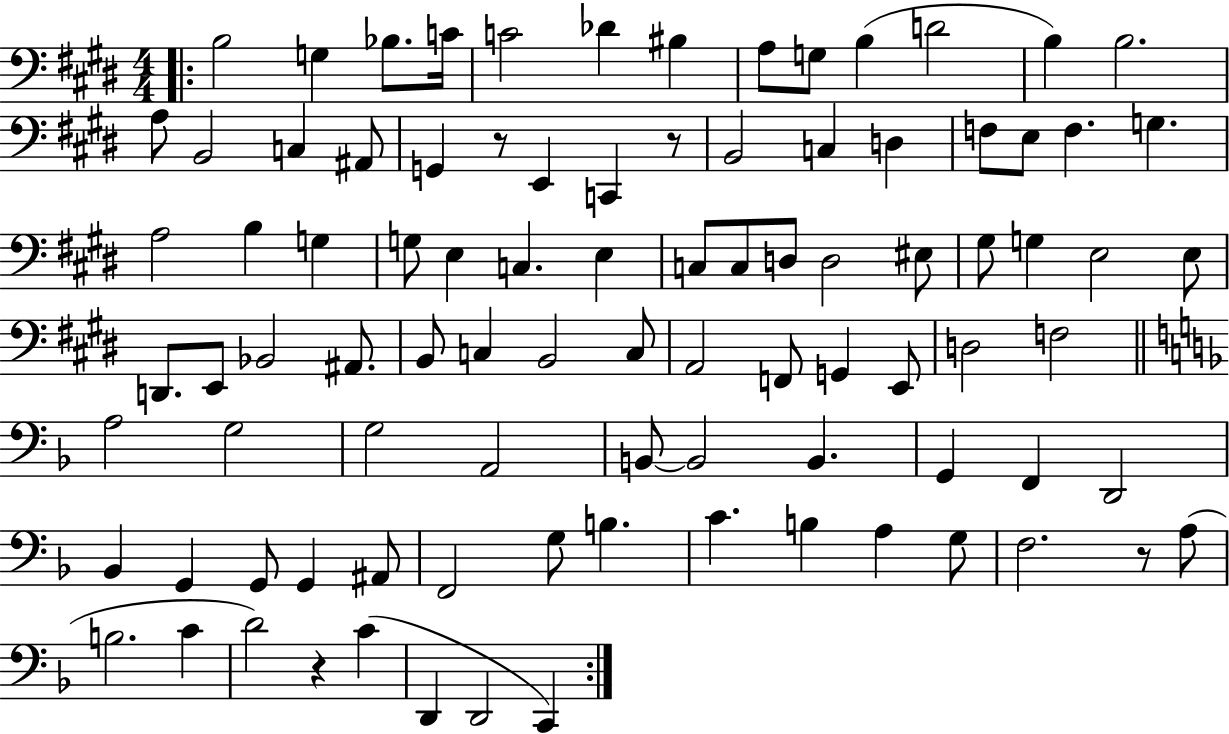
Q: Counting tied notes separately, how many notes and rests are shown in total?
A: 92